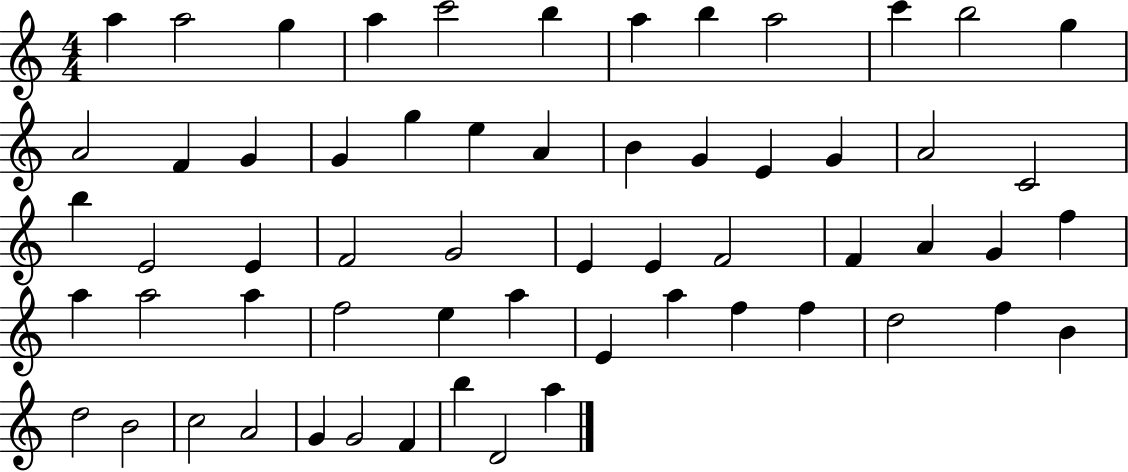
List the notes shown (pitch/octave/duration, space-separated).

A5/q A5/h G5/q A5/q C6/h B5/q A5/q B5/q A5/h C6/q B5/h G5/q A4/h F4/q G4/q G4/q G5/q E5/q A4/q B4/q G4/q E4/q G4/q A4/h C4/h B5/q E4/h E4/q F4/h G4/h E4/q E4/q F4/h F4/q A4/q G4/q F5/q A5/q A5/h A5/q F5/h E5/q A5/q E4/q A5/q F5/q F5/q D5/h F5/q B4/q D5/h B4/h C5/h A4/h G4/q G4/h F4/q B5/q D4/h A5/q